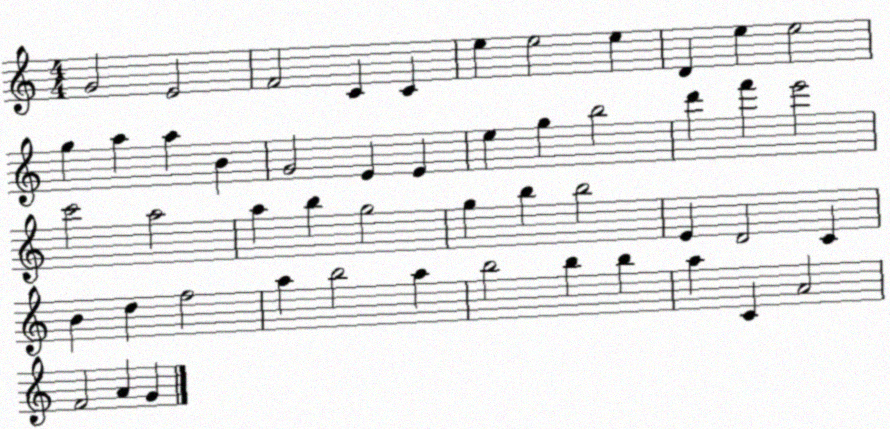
X:1
T:
M:4/4
L:1/8
K:C
G4 E4 | F4 C2 C2 | e2 e4 e2 | D2 e2 e4 |
g2 a2 a2 B2 | G4 E2 E2 | e2 g2 b4 | d'2 f'2 e'4 |
c'4 a4 | a2 b2 g4 | g2 b2 b4 | E2 D4 C2 |
B2 d2 f4 | a2 b4 a2 | b4 b2 b2 | a2 C2 A4 |
F4 A2 G2 |]